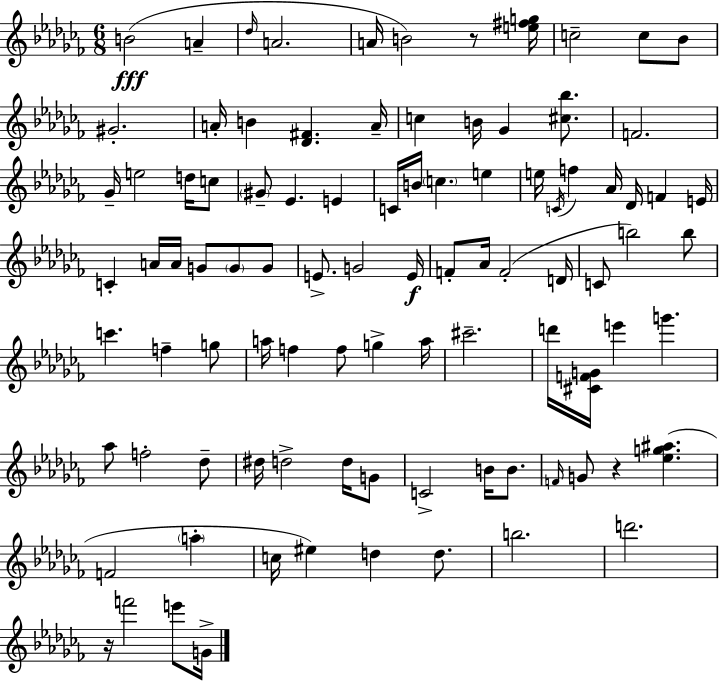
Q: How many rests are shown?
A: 3